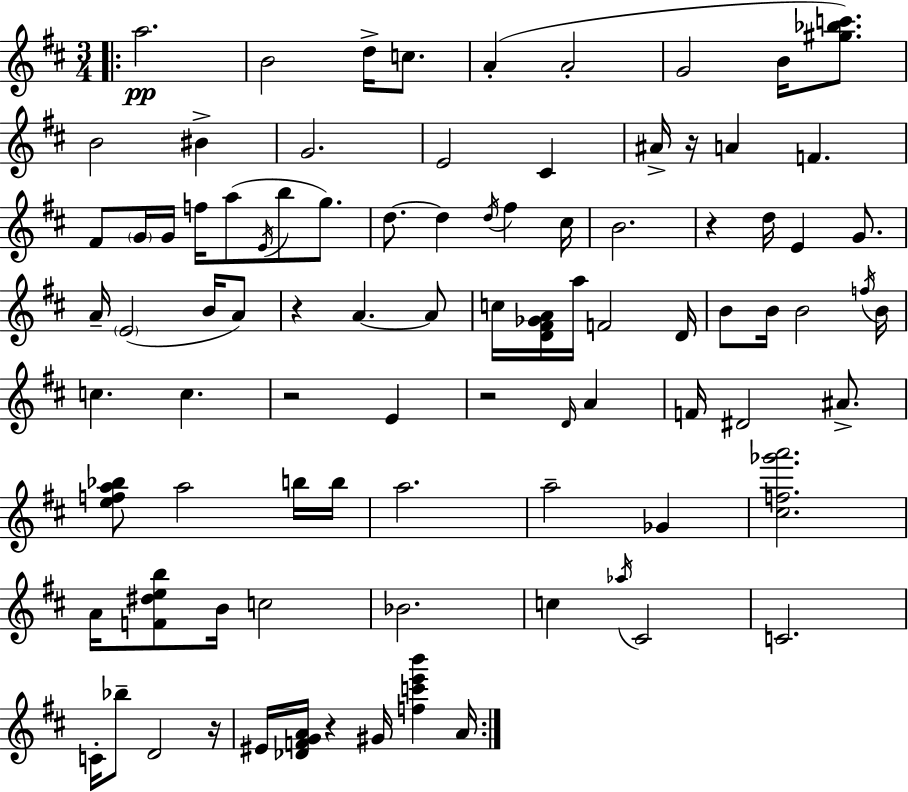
{
  \clef treble
  \numericTimeSignature
  \time 3/4
  \key d \major
  \repeat volta 2 { \bar ".|:" a''2.\pp | b'2 d''16-> c''8. | a'4-.( a'2-. | g'2 b'16 <gis'' bes'' c'''>8.) | \break b'2 bis'4-> | g'2. | e'2 cis'4 | ais'16-> r16 a'4 f'4. | \break fis'8 \parenthesize g'16 g'16 f''16 a''8( \acciaccatura { e'16 } b''8 g''8.) | d''8.~ d''4 \acciaccatura { d''16 } fis''4 cis''16 | b'2. | r4 d''16 e'4 g'8. | \break a'16-- \parenthesize e'2( b'16 a'8) | r4 a'4.~ a'8 | c''16 <d' fis' ges' a'>16 a''16 f'2 d'16 | b'8 b'16 b'2 \acciaccatura { f''16 } b'16 | \break c''4. c''4. | r2 e'4 | r2 \grace { d'16 } a'4 | f'16 dis'2 ais'8.-> | \break <e'' f'' a'' bes''>8 a''2 b''16 b''16 | a''2. | a''2-- ges'4 | <cis'' f'' ges''' a'''>2. | \break a'16 <f' dis'' e'' b''>8 b'16 c''2 | bes'2. | c''4 \acciaccatura { aes''16 } cis'2 | c'2. | \break c'16-. bes''8-- d'2 r16 | eis'16 <des' f' g' a'>16 r4 gis'16 <f'' c''' e''' b'''>4 a'16 | }
}